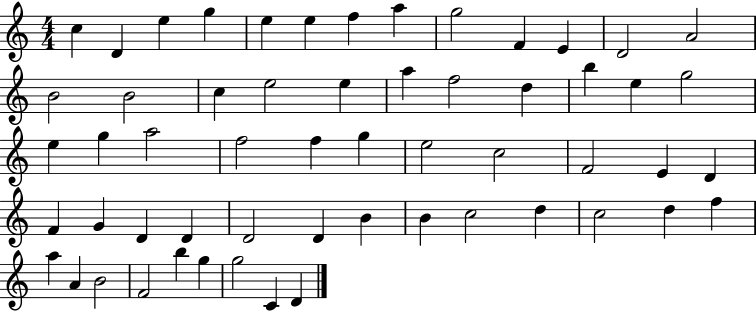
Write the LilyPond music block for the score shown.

{
  \clef treble
  \numericTimeSignature
  \time 4/4
  \key c \major
  c''4 d'4 e''4 g''4 | e''4 e''4 f''4 a''4 | g''2 f'4 e'4 | d'2 a'2 | \break b'2 b'2 | c''4 e''2 e''4 | a''4 f''2 d''4 | b''4 e''4 g''2 | \break e''4 g''4 a''2 | f''2 f''4 g''4 | e''2 c''2 | f'2 e'4 d'4 | \break f'4 g'4 d'4 d'4 | d'2 d'4 b'4 | b'4 c''2 d''4 | c''2 d''4 f''4 | \break a''4 a'4 b'2 | f'2 b''4 g''4 | g''2 c'4 d'4 | \bar "|."
}